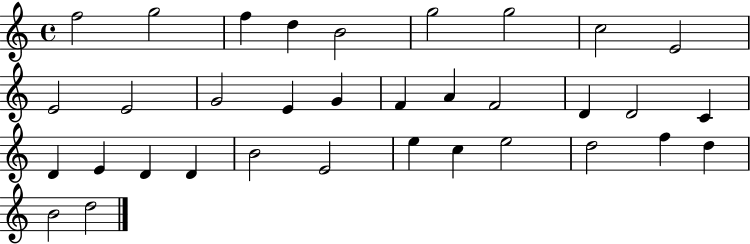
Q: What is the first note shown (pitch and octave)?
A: F5